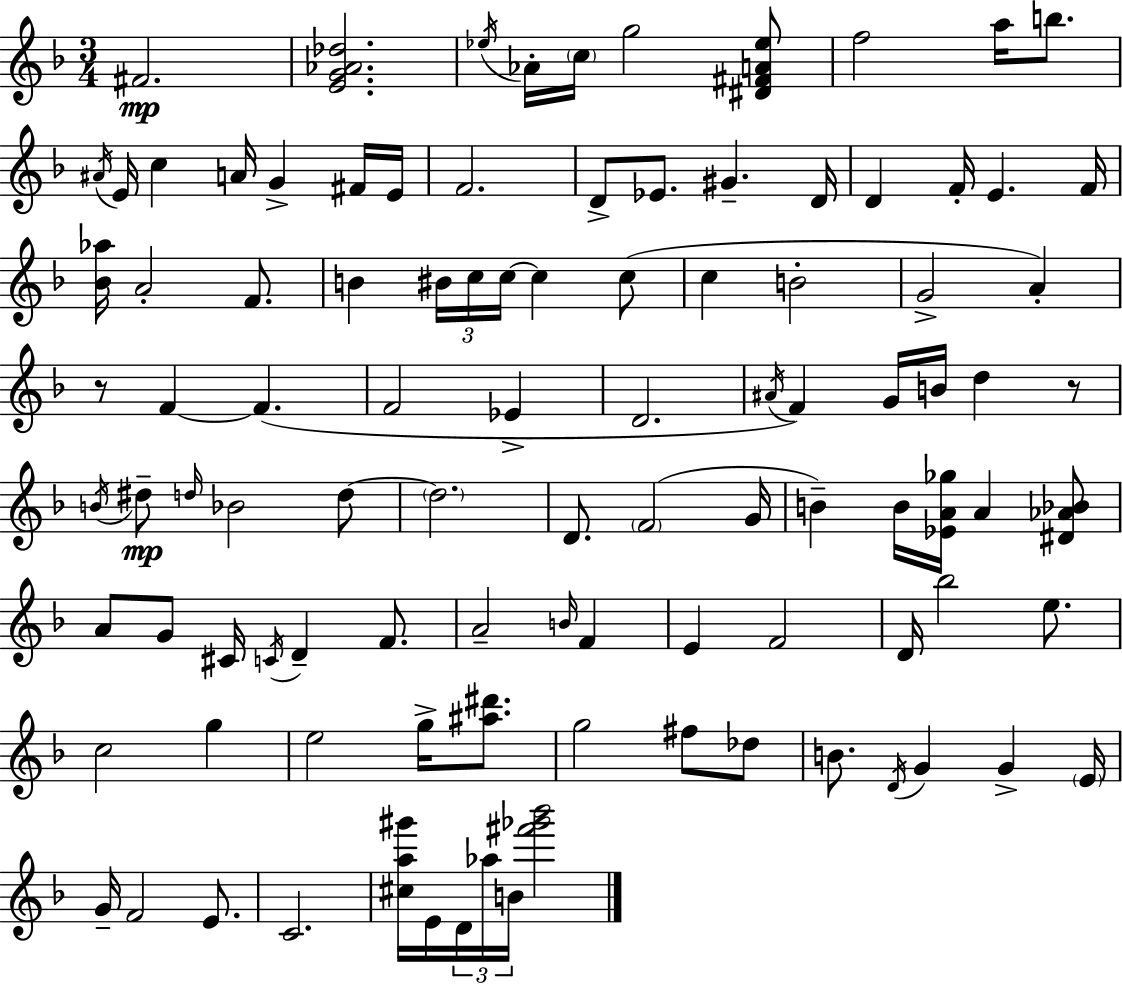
X:1
T:
M:3/4
L:1/8
K:F
!mp!^F6 | [EG_A_d]6 | {/_e/2} ._A/2 c/2 g4 [^D^F=A_e] | f4 a/2 =b3/2 |
{/^A/2} E/2 c2 =A/2 !accent!G2 ^F/2 E/2 | F6 | !accent!D _E3/2 !tenuto!^G3 D/2 | D2 .F/2 E3 F/2 |
[B_a]/2 .=A4 F3/2 | =B2 (3^B/2 c/2 c/2- c2 (c | c2 .=B4 | !accent!G4 .A2) |
z F2- (F3 | F4 !accent!_E2 | D6 | {/^A/2} F2) G/2 =B/2 d2 z |
{/=B/2} !mp!!tenuto!^d {=d/2} _B4 =d- | d6 | D3/2 (F4 G/2 | !tenuto!=B2) =B/2 [_EA_g]/2 A2 [^D_A_B] |
A G ^C/2 {/=C/2} !tenuto!D2 F3/2 | !tenuto!A4 {=B/2} F2 | E2 F4 | D/2 b4 e3/2 |
c4 g2 | e4 !accent!g/2 [^a^d']3/2 | g4 ^f _d | =B3/2 {/D/2} G2 !accent!G2 E/2 |
!tenuto!G/2 F4 E3/2 | C6 | [^ca^g']/2 E/2 (3D/2 _a/2 =B/2 [^f'_g'_b']4 |]